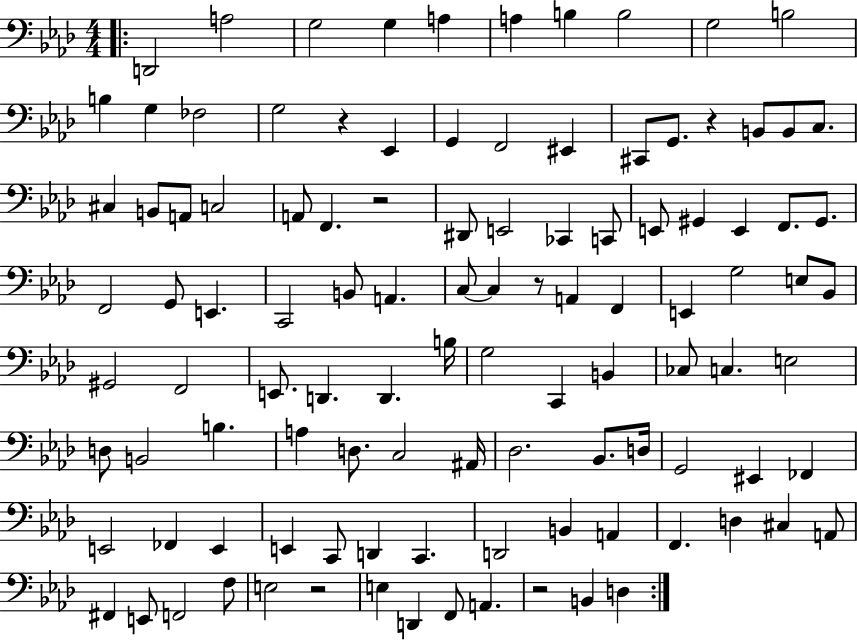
X:1
T:
M:4/4
L:1/8
K:Ab clef=bass
|: =D,,4 =A,4 | G,4 G,2 =A,2 | =A,2 =B,2 =B,4 | G,4 =B,4 |
=B,2 G,2 _F,4 | G,4 z2 E,,2 | G,,2 F,,4 ^E,,2 | ^C,, G,,3/2 z2 =B,, =B,, =C,3/2 |
^C,2 =B,, =A,, =C,4 | =A,, F,,3 z4 | ^D,, =E,,4 _C,,2 =C,, | =E,, ^G,,2 =E,,2 F,,3/2 ^G,,3/2 |
F,,4 G,, =E,,3 | C,,4 =B,, =A,,3 | C,- C,2 z =A,,2 F,,2 | =E,,2 G,4 =E, B,, |
^G,,4 F,,4 | =E,,3/2 =D,,3 =D,,3 =B,/2 | G,4 C,,2 =B,,2 | _C, =C,3 =E,4 |
=D, =B,,4 =B,3 | =A,2 =D,3/2 C,4 ^A,,/2 | D,6 B,,3/2 =D,/2 | G,,4 ^E,,2 _F,,2 |
=E,,4 _F,,2 =E,,2 | =E,,2 C,, =D,,2 C,,3 | =D,,4 =B,,2 =A,,2 | F,,3 =D,2 ^C,2 =A,, |
^F,,2 =E,, =F,,4 =F, | =E,4 z4 | =E,2 =D,,2 F,, =A,,3 | z4 =B,,2 =D,2 :|